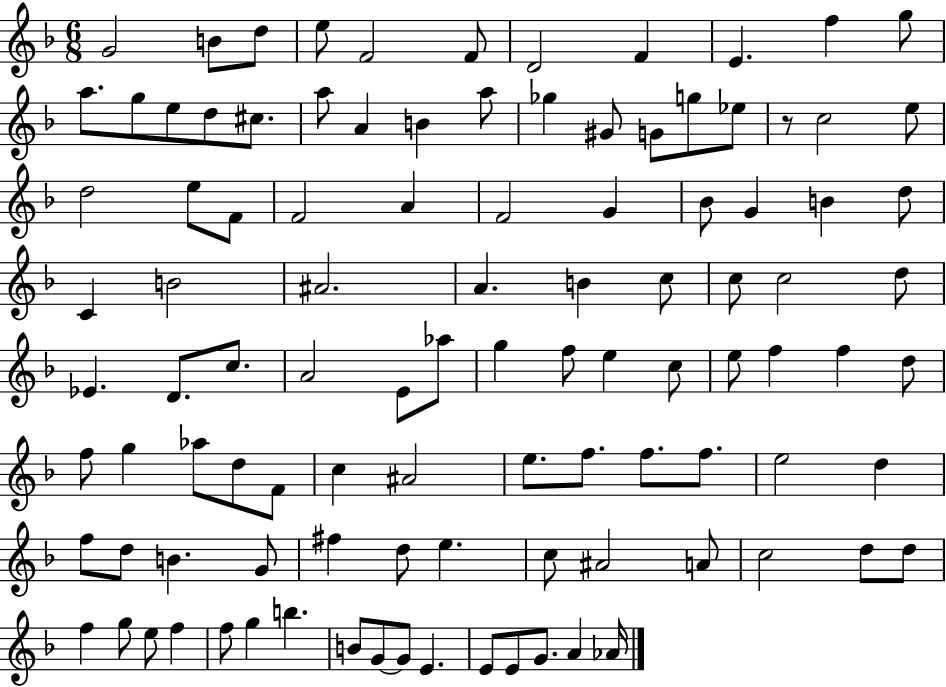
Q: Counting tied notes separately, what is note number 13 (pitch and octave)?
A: G5